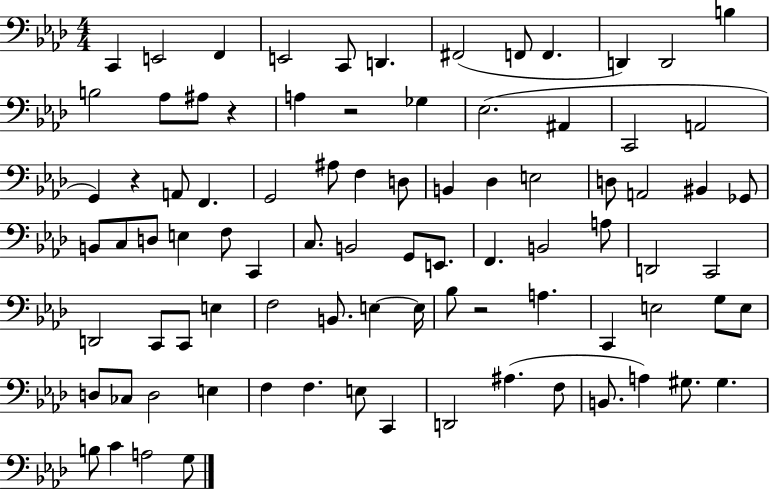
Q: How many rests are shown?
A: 4